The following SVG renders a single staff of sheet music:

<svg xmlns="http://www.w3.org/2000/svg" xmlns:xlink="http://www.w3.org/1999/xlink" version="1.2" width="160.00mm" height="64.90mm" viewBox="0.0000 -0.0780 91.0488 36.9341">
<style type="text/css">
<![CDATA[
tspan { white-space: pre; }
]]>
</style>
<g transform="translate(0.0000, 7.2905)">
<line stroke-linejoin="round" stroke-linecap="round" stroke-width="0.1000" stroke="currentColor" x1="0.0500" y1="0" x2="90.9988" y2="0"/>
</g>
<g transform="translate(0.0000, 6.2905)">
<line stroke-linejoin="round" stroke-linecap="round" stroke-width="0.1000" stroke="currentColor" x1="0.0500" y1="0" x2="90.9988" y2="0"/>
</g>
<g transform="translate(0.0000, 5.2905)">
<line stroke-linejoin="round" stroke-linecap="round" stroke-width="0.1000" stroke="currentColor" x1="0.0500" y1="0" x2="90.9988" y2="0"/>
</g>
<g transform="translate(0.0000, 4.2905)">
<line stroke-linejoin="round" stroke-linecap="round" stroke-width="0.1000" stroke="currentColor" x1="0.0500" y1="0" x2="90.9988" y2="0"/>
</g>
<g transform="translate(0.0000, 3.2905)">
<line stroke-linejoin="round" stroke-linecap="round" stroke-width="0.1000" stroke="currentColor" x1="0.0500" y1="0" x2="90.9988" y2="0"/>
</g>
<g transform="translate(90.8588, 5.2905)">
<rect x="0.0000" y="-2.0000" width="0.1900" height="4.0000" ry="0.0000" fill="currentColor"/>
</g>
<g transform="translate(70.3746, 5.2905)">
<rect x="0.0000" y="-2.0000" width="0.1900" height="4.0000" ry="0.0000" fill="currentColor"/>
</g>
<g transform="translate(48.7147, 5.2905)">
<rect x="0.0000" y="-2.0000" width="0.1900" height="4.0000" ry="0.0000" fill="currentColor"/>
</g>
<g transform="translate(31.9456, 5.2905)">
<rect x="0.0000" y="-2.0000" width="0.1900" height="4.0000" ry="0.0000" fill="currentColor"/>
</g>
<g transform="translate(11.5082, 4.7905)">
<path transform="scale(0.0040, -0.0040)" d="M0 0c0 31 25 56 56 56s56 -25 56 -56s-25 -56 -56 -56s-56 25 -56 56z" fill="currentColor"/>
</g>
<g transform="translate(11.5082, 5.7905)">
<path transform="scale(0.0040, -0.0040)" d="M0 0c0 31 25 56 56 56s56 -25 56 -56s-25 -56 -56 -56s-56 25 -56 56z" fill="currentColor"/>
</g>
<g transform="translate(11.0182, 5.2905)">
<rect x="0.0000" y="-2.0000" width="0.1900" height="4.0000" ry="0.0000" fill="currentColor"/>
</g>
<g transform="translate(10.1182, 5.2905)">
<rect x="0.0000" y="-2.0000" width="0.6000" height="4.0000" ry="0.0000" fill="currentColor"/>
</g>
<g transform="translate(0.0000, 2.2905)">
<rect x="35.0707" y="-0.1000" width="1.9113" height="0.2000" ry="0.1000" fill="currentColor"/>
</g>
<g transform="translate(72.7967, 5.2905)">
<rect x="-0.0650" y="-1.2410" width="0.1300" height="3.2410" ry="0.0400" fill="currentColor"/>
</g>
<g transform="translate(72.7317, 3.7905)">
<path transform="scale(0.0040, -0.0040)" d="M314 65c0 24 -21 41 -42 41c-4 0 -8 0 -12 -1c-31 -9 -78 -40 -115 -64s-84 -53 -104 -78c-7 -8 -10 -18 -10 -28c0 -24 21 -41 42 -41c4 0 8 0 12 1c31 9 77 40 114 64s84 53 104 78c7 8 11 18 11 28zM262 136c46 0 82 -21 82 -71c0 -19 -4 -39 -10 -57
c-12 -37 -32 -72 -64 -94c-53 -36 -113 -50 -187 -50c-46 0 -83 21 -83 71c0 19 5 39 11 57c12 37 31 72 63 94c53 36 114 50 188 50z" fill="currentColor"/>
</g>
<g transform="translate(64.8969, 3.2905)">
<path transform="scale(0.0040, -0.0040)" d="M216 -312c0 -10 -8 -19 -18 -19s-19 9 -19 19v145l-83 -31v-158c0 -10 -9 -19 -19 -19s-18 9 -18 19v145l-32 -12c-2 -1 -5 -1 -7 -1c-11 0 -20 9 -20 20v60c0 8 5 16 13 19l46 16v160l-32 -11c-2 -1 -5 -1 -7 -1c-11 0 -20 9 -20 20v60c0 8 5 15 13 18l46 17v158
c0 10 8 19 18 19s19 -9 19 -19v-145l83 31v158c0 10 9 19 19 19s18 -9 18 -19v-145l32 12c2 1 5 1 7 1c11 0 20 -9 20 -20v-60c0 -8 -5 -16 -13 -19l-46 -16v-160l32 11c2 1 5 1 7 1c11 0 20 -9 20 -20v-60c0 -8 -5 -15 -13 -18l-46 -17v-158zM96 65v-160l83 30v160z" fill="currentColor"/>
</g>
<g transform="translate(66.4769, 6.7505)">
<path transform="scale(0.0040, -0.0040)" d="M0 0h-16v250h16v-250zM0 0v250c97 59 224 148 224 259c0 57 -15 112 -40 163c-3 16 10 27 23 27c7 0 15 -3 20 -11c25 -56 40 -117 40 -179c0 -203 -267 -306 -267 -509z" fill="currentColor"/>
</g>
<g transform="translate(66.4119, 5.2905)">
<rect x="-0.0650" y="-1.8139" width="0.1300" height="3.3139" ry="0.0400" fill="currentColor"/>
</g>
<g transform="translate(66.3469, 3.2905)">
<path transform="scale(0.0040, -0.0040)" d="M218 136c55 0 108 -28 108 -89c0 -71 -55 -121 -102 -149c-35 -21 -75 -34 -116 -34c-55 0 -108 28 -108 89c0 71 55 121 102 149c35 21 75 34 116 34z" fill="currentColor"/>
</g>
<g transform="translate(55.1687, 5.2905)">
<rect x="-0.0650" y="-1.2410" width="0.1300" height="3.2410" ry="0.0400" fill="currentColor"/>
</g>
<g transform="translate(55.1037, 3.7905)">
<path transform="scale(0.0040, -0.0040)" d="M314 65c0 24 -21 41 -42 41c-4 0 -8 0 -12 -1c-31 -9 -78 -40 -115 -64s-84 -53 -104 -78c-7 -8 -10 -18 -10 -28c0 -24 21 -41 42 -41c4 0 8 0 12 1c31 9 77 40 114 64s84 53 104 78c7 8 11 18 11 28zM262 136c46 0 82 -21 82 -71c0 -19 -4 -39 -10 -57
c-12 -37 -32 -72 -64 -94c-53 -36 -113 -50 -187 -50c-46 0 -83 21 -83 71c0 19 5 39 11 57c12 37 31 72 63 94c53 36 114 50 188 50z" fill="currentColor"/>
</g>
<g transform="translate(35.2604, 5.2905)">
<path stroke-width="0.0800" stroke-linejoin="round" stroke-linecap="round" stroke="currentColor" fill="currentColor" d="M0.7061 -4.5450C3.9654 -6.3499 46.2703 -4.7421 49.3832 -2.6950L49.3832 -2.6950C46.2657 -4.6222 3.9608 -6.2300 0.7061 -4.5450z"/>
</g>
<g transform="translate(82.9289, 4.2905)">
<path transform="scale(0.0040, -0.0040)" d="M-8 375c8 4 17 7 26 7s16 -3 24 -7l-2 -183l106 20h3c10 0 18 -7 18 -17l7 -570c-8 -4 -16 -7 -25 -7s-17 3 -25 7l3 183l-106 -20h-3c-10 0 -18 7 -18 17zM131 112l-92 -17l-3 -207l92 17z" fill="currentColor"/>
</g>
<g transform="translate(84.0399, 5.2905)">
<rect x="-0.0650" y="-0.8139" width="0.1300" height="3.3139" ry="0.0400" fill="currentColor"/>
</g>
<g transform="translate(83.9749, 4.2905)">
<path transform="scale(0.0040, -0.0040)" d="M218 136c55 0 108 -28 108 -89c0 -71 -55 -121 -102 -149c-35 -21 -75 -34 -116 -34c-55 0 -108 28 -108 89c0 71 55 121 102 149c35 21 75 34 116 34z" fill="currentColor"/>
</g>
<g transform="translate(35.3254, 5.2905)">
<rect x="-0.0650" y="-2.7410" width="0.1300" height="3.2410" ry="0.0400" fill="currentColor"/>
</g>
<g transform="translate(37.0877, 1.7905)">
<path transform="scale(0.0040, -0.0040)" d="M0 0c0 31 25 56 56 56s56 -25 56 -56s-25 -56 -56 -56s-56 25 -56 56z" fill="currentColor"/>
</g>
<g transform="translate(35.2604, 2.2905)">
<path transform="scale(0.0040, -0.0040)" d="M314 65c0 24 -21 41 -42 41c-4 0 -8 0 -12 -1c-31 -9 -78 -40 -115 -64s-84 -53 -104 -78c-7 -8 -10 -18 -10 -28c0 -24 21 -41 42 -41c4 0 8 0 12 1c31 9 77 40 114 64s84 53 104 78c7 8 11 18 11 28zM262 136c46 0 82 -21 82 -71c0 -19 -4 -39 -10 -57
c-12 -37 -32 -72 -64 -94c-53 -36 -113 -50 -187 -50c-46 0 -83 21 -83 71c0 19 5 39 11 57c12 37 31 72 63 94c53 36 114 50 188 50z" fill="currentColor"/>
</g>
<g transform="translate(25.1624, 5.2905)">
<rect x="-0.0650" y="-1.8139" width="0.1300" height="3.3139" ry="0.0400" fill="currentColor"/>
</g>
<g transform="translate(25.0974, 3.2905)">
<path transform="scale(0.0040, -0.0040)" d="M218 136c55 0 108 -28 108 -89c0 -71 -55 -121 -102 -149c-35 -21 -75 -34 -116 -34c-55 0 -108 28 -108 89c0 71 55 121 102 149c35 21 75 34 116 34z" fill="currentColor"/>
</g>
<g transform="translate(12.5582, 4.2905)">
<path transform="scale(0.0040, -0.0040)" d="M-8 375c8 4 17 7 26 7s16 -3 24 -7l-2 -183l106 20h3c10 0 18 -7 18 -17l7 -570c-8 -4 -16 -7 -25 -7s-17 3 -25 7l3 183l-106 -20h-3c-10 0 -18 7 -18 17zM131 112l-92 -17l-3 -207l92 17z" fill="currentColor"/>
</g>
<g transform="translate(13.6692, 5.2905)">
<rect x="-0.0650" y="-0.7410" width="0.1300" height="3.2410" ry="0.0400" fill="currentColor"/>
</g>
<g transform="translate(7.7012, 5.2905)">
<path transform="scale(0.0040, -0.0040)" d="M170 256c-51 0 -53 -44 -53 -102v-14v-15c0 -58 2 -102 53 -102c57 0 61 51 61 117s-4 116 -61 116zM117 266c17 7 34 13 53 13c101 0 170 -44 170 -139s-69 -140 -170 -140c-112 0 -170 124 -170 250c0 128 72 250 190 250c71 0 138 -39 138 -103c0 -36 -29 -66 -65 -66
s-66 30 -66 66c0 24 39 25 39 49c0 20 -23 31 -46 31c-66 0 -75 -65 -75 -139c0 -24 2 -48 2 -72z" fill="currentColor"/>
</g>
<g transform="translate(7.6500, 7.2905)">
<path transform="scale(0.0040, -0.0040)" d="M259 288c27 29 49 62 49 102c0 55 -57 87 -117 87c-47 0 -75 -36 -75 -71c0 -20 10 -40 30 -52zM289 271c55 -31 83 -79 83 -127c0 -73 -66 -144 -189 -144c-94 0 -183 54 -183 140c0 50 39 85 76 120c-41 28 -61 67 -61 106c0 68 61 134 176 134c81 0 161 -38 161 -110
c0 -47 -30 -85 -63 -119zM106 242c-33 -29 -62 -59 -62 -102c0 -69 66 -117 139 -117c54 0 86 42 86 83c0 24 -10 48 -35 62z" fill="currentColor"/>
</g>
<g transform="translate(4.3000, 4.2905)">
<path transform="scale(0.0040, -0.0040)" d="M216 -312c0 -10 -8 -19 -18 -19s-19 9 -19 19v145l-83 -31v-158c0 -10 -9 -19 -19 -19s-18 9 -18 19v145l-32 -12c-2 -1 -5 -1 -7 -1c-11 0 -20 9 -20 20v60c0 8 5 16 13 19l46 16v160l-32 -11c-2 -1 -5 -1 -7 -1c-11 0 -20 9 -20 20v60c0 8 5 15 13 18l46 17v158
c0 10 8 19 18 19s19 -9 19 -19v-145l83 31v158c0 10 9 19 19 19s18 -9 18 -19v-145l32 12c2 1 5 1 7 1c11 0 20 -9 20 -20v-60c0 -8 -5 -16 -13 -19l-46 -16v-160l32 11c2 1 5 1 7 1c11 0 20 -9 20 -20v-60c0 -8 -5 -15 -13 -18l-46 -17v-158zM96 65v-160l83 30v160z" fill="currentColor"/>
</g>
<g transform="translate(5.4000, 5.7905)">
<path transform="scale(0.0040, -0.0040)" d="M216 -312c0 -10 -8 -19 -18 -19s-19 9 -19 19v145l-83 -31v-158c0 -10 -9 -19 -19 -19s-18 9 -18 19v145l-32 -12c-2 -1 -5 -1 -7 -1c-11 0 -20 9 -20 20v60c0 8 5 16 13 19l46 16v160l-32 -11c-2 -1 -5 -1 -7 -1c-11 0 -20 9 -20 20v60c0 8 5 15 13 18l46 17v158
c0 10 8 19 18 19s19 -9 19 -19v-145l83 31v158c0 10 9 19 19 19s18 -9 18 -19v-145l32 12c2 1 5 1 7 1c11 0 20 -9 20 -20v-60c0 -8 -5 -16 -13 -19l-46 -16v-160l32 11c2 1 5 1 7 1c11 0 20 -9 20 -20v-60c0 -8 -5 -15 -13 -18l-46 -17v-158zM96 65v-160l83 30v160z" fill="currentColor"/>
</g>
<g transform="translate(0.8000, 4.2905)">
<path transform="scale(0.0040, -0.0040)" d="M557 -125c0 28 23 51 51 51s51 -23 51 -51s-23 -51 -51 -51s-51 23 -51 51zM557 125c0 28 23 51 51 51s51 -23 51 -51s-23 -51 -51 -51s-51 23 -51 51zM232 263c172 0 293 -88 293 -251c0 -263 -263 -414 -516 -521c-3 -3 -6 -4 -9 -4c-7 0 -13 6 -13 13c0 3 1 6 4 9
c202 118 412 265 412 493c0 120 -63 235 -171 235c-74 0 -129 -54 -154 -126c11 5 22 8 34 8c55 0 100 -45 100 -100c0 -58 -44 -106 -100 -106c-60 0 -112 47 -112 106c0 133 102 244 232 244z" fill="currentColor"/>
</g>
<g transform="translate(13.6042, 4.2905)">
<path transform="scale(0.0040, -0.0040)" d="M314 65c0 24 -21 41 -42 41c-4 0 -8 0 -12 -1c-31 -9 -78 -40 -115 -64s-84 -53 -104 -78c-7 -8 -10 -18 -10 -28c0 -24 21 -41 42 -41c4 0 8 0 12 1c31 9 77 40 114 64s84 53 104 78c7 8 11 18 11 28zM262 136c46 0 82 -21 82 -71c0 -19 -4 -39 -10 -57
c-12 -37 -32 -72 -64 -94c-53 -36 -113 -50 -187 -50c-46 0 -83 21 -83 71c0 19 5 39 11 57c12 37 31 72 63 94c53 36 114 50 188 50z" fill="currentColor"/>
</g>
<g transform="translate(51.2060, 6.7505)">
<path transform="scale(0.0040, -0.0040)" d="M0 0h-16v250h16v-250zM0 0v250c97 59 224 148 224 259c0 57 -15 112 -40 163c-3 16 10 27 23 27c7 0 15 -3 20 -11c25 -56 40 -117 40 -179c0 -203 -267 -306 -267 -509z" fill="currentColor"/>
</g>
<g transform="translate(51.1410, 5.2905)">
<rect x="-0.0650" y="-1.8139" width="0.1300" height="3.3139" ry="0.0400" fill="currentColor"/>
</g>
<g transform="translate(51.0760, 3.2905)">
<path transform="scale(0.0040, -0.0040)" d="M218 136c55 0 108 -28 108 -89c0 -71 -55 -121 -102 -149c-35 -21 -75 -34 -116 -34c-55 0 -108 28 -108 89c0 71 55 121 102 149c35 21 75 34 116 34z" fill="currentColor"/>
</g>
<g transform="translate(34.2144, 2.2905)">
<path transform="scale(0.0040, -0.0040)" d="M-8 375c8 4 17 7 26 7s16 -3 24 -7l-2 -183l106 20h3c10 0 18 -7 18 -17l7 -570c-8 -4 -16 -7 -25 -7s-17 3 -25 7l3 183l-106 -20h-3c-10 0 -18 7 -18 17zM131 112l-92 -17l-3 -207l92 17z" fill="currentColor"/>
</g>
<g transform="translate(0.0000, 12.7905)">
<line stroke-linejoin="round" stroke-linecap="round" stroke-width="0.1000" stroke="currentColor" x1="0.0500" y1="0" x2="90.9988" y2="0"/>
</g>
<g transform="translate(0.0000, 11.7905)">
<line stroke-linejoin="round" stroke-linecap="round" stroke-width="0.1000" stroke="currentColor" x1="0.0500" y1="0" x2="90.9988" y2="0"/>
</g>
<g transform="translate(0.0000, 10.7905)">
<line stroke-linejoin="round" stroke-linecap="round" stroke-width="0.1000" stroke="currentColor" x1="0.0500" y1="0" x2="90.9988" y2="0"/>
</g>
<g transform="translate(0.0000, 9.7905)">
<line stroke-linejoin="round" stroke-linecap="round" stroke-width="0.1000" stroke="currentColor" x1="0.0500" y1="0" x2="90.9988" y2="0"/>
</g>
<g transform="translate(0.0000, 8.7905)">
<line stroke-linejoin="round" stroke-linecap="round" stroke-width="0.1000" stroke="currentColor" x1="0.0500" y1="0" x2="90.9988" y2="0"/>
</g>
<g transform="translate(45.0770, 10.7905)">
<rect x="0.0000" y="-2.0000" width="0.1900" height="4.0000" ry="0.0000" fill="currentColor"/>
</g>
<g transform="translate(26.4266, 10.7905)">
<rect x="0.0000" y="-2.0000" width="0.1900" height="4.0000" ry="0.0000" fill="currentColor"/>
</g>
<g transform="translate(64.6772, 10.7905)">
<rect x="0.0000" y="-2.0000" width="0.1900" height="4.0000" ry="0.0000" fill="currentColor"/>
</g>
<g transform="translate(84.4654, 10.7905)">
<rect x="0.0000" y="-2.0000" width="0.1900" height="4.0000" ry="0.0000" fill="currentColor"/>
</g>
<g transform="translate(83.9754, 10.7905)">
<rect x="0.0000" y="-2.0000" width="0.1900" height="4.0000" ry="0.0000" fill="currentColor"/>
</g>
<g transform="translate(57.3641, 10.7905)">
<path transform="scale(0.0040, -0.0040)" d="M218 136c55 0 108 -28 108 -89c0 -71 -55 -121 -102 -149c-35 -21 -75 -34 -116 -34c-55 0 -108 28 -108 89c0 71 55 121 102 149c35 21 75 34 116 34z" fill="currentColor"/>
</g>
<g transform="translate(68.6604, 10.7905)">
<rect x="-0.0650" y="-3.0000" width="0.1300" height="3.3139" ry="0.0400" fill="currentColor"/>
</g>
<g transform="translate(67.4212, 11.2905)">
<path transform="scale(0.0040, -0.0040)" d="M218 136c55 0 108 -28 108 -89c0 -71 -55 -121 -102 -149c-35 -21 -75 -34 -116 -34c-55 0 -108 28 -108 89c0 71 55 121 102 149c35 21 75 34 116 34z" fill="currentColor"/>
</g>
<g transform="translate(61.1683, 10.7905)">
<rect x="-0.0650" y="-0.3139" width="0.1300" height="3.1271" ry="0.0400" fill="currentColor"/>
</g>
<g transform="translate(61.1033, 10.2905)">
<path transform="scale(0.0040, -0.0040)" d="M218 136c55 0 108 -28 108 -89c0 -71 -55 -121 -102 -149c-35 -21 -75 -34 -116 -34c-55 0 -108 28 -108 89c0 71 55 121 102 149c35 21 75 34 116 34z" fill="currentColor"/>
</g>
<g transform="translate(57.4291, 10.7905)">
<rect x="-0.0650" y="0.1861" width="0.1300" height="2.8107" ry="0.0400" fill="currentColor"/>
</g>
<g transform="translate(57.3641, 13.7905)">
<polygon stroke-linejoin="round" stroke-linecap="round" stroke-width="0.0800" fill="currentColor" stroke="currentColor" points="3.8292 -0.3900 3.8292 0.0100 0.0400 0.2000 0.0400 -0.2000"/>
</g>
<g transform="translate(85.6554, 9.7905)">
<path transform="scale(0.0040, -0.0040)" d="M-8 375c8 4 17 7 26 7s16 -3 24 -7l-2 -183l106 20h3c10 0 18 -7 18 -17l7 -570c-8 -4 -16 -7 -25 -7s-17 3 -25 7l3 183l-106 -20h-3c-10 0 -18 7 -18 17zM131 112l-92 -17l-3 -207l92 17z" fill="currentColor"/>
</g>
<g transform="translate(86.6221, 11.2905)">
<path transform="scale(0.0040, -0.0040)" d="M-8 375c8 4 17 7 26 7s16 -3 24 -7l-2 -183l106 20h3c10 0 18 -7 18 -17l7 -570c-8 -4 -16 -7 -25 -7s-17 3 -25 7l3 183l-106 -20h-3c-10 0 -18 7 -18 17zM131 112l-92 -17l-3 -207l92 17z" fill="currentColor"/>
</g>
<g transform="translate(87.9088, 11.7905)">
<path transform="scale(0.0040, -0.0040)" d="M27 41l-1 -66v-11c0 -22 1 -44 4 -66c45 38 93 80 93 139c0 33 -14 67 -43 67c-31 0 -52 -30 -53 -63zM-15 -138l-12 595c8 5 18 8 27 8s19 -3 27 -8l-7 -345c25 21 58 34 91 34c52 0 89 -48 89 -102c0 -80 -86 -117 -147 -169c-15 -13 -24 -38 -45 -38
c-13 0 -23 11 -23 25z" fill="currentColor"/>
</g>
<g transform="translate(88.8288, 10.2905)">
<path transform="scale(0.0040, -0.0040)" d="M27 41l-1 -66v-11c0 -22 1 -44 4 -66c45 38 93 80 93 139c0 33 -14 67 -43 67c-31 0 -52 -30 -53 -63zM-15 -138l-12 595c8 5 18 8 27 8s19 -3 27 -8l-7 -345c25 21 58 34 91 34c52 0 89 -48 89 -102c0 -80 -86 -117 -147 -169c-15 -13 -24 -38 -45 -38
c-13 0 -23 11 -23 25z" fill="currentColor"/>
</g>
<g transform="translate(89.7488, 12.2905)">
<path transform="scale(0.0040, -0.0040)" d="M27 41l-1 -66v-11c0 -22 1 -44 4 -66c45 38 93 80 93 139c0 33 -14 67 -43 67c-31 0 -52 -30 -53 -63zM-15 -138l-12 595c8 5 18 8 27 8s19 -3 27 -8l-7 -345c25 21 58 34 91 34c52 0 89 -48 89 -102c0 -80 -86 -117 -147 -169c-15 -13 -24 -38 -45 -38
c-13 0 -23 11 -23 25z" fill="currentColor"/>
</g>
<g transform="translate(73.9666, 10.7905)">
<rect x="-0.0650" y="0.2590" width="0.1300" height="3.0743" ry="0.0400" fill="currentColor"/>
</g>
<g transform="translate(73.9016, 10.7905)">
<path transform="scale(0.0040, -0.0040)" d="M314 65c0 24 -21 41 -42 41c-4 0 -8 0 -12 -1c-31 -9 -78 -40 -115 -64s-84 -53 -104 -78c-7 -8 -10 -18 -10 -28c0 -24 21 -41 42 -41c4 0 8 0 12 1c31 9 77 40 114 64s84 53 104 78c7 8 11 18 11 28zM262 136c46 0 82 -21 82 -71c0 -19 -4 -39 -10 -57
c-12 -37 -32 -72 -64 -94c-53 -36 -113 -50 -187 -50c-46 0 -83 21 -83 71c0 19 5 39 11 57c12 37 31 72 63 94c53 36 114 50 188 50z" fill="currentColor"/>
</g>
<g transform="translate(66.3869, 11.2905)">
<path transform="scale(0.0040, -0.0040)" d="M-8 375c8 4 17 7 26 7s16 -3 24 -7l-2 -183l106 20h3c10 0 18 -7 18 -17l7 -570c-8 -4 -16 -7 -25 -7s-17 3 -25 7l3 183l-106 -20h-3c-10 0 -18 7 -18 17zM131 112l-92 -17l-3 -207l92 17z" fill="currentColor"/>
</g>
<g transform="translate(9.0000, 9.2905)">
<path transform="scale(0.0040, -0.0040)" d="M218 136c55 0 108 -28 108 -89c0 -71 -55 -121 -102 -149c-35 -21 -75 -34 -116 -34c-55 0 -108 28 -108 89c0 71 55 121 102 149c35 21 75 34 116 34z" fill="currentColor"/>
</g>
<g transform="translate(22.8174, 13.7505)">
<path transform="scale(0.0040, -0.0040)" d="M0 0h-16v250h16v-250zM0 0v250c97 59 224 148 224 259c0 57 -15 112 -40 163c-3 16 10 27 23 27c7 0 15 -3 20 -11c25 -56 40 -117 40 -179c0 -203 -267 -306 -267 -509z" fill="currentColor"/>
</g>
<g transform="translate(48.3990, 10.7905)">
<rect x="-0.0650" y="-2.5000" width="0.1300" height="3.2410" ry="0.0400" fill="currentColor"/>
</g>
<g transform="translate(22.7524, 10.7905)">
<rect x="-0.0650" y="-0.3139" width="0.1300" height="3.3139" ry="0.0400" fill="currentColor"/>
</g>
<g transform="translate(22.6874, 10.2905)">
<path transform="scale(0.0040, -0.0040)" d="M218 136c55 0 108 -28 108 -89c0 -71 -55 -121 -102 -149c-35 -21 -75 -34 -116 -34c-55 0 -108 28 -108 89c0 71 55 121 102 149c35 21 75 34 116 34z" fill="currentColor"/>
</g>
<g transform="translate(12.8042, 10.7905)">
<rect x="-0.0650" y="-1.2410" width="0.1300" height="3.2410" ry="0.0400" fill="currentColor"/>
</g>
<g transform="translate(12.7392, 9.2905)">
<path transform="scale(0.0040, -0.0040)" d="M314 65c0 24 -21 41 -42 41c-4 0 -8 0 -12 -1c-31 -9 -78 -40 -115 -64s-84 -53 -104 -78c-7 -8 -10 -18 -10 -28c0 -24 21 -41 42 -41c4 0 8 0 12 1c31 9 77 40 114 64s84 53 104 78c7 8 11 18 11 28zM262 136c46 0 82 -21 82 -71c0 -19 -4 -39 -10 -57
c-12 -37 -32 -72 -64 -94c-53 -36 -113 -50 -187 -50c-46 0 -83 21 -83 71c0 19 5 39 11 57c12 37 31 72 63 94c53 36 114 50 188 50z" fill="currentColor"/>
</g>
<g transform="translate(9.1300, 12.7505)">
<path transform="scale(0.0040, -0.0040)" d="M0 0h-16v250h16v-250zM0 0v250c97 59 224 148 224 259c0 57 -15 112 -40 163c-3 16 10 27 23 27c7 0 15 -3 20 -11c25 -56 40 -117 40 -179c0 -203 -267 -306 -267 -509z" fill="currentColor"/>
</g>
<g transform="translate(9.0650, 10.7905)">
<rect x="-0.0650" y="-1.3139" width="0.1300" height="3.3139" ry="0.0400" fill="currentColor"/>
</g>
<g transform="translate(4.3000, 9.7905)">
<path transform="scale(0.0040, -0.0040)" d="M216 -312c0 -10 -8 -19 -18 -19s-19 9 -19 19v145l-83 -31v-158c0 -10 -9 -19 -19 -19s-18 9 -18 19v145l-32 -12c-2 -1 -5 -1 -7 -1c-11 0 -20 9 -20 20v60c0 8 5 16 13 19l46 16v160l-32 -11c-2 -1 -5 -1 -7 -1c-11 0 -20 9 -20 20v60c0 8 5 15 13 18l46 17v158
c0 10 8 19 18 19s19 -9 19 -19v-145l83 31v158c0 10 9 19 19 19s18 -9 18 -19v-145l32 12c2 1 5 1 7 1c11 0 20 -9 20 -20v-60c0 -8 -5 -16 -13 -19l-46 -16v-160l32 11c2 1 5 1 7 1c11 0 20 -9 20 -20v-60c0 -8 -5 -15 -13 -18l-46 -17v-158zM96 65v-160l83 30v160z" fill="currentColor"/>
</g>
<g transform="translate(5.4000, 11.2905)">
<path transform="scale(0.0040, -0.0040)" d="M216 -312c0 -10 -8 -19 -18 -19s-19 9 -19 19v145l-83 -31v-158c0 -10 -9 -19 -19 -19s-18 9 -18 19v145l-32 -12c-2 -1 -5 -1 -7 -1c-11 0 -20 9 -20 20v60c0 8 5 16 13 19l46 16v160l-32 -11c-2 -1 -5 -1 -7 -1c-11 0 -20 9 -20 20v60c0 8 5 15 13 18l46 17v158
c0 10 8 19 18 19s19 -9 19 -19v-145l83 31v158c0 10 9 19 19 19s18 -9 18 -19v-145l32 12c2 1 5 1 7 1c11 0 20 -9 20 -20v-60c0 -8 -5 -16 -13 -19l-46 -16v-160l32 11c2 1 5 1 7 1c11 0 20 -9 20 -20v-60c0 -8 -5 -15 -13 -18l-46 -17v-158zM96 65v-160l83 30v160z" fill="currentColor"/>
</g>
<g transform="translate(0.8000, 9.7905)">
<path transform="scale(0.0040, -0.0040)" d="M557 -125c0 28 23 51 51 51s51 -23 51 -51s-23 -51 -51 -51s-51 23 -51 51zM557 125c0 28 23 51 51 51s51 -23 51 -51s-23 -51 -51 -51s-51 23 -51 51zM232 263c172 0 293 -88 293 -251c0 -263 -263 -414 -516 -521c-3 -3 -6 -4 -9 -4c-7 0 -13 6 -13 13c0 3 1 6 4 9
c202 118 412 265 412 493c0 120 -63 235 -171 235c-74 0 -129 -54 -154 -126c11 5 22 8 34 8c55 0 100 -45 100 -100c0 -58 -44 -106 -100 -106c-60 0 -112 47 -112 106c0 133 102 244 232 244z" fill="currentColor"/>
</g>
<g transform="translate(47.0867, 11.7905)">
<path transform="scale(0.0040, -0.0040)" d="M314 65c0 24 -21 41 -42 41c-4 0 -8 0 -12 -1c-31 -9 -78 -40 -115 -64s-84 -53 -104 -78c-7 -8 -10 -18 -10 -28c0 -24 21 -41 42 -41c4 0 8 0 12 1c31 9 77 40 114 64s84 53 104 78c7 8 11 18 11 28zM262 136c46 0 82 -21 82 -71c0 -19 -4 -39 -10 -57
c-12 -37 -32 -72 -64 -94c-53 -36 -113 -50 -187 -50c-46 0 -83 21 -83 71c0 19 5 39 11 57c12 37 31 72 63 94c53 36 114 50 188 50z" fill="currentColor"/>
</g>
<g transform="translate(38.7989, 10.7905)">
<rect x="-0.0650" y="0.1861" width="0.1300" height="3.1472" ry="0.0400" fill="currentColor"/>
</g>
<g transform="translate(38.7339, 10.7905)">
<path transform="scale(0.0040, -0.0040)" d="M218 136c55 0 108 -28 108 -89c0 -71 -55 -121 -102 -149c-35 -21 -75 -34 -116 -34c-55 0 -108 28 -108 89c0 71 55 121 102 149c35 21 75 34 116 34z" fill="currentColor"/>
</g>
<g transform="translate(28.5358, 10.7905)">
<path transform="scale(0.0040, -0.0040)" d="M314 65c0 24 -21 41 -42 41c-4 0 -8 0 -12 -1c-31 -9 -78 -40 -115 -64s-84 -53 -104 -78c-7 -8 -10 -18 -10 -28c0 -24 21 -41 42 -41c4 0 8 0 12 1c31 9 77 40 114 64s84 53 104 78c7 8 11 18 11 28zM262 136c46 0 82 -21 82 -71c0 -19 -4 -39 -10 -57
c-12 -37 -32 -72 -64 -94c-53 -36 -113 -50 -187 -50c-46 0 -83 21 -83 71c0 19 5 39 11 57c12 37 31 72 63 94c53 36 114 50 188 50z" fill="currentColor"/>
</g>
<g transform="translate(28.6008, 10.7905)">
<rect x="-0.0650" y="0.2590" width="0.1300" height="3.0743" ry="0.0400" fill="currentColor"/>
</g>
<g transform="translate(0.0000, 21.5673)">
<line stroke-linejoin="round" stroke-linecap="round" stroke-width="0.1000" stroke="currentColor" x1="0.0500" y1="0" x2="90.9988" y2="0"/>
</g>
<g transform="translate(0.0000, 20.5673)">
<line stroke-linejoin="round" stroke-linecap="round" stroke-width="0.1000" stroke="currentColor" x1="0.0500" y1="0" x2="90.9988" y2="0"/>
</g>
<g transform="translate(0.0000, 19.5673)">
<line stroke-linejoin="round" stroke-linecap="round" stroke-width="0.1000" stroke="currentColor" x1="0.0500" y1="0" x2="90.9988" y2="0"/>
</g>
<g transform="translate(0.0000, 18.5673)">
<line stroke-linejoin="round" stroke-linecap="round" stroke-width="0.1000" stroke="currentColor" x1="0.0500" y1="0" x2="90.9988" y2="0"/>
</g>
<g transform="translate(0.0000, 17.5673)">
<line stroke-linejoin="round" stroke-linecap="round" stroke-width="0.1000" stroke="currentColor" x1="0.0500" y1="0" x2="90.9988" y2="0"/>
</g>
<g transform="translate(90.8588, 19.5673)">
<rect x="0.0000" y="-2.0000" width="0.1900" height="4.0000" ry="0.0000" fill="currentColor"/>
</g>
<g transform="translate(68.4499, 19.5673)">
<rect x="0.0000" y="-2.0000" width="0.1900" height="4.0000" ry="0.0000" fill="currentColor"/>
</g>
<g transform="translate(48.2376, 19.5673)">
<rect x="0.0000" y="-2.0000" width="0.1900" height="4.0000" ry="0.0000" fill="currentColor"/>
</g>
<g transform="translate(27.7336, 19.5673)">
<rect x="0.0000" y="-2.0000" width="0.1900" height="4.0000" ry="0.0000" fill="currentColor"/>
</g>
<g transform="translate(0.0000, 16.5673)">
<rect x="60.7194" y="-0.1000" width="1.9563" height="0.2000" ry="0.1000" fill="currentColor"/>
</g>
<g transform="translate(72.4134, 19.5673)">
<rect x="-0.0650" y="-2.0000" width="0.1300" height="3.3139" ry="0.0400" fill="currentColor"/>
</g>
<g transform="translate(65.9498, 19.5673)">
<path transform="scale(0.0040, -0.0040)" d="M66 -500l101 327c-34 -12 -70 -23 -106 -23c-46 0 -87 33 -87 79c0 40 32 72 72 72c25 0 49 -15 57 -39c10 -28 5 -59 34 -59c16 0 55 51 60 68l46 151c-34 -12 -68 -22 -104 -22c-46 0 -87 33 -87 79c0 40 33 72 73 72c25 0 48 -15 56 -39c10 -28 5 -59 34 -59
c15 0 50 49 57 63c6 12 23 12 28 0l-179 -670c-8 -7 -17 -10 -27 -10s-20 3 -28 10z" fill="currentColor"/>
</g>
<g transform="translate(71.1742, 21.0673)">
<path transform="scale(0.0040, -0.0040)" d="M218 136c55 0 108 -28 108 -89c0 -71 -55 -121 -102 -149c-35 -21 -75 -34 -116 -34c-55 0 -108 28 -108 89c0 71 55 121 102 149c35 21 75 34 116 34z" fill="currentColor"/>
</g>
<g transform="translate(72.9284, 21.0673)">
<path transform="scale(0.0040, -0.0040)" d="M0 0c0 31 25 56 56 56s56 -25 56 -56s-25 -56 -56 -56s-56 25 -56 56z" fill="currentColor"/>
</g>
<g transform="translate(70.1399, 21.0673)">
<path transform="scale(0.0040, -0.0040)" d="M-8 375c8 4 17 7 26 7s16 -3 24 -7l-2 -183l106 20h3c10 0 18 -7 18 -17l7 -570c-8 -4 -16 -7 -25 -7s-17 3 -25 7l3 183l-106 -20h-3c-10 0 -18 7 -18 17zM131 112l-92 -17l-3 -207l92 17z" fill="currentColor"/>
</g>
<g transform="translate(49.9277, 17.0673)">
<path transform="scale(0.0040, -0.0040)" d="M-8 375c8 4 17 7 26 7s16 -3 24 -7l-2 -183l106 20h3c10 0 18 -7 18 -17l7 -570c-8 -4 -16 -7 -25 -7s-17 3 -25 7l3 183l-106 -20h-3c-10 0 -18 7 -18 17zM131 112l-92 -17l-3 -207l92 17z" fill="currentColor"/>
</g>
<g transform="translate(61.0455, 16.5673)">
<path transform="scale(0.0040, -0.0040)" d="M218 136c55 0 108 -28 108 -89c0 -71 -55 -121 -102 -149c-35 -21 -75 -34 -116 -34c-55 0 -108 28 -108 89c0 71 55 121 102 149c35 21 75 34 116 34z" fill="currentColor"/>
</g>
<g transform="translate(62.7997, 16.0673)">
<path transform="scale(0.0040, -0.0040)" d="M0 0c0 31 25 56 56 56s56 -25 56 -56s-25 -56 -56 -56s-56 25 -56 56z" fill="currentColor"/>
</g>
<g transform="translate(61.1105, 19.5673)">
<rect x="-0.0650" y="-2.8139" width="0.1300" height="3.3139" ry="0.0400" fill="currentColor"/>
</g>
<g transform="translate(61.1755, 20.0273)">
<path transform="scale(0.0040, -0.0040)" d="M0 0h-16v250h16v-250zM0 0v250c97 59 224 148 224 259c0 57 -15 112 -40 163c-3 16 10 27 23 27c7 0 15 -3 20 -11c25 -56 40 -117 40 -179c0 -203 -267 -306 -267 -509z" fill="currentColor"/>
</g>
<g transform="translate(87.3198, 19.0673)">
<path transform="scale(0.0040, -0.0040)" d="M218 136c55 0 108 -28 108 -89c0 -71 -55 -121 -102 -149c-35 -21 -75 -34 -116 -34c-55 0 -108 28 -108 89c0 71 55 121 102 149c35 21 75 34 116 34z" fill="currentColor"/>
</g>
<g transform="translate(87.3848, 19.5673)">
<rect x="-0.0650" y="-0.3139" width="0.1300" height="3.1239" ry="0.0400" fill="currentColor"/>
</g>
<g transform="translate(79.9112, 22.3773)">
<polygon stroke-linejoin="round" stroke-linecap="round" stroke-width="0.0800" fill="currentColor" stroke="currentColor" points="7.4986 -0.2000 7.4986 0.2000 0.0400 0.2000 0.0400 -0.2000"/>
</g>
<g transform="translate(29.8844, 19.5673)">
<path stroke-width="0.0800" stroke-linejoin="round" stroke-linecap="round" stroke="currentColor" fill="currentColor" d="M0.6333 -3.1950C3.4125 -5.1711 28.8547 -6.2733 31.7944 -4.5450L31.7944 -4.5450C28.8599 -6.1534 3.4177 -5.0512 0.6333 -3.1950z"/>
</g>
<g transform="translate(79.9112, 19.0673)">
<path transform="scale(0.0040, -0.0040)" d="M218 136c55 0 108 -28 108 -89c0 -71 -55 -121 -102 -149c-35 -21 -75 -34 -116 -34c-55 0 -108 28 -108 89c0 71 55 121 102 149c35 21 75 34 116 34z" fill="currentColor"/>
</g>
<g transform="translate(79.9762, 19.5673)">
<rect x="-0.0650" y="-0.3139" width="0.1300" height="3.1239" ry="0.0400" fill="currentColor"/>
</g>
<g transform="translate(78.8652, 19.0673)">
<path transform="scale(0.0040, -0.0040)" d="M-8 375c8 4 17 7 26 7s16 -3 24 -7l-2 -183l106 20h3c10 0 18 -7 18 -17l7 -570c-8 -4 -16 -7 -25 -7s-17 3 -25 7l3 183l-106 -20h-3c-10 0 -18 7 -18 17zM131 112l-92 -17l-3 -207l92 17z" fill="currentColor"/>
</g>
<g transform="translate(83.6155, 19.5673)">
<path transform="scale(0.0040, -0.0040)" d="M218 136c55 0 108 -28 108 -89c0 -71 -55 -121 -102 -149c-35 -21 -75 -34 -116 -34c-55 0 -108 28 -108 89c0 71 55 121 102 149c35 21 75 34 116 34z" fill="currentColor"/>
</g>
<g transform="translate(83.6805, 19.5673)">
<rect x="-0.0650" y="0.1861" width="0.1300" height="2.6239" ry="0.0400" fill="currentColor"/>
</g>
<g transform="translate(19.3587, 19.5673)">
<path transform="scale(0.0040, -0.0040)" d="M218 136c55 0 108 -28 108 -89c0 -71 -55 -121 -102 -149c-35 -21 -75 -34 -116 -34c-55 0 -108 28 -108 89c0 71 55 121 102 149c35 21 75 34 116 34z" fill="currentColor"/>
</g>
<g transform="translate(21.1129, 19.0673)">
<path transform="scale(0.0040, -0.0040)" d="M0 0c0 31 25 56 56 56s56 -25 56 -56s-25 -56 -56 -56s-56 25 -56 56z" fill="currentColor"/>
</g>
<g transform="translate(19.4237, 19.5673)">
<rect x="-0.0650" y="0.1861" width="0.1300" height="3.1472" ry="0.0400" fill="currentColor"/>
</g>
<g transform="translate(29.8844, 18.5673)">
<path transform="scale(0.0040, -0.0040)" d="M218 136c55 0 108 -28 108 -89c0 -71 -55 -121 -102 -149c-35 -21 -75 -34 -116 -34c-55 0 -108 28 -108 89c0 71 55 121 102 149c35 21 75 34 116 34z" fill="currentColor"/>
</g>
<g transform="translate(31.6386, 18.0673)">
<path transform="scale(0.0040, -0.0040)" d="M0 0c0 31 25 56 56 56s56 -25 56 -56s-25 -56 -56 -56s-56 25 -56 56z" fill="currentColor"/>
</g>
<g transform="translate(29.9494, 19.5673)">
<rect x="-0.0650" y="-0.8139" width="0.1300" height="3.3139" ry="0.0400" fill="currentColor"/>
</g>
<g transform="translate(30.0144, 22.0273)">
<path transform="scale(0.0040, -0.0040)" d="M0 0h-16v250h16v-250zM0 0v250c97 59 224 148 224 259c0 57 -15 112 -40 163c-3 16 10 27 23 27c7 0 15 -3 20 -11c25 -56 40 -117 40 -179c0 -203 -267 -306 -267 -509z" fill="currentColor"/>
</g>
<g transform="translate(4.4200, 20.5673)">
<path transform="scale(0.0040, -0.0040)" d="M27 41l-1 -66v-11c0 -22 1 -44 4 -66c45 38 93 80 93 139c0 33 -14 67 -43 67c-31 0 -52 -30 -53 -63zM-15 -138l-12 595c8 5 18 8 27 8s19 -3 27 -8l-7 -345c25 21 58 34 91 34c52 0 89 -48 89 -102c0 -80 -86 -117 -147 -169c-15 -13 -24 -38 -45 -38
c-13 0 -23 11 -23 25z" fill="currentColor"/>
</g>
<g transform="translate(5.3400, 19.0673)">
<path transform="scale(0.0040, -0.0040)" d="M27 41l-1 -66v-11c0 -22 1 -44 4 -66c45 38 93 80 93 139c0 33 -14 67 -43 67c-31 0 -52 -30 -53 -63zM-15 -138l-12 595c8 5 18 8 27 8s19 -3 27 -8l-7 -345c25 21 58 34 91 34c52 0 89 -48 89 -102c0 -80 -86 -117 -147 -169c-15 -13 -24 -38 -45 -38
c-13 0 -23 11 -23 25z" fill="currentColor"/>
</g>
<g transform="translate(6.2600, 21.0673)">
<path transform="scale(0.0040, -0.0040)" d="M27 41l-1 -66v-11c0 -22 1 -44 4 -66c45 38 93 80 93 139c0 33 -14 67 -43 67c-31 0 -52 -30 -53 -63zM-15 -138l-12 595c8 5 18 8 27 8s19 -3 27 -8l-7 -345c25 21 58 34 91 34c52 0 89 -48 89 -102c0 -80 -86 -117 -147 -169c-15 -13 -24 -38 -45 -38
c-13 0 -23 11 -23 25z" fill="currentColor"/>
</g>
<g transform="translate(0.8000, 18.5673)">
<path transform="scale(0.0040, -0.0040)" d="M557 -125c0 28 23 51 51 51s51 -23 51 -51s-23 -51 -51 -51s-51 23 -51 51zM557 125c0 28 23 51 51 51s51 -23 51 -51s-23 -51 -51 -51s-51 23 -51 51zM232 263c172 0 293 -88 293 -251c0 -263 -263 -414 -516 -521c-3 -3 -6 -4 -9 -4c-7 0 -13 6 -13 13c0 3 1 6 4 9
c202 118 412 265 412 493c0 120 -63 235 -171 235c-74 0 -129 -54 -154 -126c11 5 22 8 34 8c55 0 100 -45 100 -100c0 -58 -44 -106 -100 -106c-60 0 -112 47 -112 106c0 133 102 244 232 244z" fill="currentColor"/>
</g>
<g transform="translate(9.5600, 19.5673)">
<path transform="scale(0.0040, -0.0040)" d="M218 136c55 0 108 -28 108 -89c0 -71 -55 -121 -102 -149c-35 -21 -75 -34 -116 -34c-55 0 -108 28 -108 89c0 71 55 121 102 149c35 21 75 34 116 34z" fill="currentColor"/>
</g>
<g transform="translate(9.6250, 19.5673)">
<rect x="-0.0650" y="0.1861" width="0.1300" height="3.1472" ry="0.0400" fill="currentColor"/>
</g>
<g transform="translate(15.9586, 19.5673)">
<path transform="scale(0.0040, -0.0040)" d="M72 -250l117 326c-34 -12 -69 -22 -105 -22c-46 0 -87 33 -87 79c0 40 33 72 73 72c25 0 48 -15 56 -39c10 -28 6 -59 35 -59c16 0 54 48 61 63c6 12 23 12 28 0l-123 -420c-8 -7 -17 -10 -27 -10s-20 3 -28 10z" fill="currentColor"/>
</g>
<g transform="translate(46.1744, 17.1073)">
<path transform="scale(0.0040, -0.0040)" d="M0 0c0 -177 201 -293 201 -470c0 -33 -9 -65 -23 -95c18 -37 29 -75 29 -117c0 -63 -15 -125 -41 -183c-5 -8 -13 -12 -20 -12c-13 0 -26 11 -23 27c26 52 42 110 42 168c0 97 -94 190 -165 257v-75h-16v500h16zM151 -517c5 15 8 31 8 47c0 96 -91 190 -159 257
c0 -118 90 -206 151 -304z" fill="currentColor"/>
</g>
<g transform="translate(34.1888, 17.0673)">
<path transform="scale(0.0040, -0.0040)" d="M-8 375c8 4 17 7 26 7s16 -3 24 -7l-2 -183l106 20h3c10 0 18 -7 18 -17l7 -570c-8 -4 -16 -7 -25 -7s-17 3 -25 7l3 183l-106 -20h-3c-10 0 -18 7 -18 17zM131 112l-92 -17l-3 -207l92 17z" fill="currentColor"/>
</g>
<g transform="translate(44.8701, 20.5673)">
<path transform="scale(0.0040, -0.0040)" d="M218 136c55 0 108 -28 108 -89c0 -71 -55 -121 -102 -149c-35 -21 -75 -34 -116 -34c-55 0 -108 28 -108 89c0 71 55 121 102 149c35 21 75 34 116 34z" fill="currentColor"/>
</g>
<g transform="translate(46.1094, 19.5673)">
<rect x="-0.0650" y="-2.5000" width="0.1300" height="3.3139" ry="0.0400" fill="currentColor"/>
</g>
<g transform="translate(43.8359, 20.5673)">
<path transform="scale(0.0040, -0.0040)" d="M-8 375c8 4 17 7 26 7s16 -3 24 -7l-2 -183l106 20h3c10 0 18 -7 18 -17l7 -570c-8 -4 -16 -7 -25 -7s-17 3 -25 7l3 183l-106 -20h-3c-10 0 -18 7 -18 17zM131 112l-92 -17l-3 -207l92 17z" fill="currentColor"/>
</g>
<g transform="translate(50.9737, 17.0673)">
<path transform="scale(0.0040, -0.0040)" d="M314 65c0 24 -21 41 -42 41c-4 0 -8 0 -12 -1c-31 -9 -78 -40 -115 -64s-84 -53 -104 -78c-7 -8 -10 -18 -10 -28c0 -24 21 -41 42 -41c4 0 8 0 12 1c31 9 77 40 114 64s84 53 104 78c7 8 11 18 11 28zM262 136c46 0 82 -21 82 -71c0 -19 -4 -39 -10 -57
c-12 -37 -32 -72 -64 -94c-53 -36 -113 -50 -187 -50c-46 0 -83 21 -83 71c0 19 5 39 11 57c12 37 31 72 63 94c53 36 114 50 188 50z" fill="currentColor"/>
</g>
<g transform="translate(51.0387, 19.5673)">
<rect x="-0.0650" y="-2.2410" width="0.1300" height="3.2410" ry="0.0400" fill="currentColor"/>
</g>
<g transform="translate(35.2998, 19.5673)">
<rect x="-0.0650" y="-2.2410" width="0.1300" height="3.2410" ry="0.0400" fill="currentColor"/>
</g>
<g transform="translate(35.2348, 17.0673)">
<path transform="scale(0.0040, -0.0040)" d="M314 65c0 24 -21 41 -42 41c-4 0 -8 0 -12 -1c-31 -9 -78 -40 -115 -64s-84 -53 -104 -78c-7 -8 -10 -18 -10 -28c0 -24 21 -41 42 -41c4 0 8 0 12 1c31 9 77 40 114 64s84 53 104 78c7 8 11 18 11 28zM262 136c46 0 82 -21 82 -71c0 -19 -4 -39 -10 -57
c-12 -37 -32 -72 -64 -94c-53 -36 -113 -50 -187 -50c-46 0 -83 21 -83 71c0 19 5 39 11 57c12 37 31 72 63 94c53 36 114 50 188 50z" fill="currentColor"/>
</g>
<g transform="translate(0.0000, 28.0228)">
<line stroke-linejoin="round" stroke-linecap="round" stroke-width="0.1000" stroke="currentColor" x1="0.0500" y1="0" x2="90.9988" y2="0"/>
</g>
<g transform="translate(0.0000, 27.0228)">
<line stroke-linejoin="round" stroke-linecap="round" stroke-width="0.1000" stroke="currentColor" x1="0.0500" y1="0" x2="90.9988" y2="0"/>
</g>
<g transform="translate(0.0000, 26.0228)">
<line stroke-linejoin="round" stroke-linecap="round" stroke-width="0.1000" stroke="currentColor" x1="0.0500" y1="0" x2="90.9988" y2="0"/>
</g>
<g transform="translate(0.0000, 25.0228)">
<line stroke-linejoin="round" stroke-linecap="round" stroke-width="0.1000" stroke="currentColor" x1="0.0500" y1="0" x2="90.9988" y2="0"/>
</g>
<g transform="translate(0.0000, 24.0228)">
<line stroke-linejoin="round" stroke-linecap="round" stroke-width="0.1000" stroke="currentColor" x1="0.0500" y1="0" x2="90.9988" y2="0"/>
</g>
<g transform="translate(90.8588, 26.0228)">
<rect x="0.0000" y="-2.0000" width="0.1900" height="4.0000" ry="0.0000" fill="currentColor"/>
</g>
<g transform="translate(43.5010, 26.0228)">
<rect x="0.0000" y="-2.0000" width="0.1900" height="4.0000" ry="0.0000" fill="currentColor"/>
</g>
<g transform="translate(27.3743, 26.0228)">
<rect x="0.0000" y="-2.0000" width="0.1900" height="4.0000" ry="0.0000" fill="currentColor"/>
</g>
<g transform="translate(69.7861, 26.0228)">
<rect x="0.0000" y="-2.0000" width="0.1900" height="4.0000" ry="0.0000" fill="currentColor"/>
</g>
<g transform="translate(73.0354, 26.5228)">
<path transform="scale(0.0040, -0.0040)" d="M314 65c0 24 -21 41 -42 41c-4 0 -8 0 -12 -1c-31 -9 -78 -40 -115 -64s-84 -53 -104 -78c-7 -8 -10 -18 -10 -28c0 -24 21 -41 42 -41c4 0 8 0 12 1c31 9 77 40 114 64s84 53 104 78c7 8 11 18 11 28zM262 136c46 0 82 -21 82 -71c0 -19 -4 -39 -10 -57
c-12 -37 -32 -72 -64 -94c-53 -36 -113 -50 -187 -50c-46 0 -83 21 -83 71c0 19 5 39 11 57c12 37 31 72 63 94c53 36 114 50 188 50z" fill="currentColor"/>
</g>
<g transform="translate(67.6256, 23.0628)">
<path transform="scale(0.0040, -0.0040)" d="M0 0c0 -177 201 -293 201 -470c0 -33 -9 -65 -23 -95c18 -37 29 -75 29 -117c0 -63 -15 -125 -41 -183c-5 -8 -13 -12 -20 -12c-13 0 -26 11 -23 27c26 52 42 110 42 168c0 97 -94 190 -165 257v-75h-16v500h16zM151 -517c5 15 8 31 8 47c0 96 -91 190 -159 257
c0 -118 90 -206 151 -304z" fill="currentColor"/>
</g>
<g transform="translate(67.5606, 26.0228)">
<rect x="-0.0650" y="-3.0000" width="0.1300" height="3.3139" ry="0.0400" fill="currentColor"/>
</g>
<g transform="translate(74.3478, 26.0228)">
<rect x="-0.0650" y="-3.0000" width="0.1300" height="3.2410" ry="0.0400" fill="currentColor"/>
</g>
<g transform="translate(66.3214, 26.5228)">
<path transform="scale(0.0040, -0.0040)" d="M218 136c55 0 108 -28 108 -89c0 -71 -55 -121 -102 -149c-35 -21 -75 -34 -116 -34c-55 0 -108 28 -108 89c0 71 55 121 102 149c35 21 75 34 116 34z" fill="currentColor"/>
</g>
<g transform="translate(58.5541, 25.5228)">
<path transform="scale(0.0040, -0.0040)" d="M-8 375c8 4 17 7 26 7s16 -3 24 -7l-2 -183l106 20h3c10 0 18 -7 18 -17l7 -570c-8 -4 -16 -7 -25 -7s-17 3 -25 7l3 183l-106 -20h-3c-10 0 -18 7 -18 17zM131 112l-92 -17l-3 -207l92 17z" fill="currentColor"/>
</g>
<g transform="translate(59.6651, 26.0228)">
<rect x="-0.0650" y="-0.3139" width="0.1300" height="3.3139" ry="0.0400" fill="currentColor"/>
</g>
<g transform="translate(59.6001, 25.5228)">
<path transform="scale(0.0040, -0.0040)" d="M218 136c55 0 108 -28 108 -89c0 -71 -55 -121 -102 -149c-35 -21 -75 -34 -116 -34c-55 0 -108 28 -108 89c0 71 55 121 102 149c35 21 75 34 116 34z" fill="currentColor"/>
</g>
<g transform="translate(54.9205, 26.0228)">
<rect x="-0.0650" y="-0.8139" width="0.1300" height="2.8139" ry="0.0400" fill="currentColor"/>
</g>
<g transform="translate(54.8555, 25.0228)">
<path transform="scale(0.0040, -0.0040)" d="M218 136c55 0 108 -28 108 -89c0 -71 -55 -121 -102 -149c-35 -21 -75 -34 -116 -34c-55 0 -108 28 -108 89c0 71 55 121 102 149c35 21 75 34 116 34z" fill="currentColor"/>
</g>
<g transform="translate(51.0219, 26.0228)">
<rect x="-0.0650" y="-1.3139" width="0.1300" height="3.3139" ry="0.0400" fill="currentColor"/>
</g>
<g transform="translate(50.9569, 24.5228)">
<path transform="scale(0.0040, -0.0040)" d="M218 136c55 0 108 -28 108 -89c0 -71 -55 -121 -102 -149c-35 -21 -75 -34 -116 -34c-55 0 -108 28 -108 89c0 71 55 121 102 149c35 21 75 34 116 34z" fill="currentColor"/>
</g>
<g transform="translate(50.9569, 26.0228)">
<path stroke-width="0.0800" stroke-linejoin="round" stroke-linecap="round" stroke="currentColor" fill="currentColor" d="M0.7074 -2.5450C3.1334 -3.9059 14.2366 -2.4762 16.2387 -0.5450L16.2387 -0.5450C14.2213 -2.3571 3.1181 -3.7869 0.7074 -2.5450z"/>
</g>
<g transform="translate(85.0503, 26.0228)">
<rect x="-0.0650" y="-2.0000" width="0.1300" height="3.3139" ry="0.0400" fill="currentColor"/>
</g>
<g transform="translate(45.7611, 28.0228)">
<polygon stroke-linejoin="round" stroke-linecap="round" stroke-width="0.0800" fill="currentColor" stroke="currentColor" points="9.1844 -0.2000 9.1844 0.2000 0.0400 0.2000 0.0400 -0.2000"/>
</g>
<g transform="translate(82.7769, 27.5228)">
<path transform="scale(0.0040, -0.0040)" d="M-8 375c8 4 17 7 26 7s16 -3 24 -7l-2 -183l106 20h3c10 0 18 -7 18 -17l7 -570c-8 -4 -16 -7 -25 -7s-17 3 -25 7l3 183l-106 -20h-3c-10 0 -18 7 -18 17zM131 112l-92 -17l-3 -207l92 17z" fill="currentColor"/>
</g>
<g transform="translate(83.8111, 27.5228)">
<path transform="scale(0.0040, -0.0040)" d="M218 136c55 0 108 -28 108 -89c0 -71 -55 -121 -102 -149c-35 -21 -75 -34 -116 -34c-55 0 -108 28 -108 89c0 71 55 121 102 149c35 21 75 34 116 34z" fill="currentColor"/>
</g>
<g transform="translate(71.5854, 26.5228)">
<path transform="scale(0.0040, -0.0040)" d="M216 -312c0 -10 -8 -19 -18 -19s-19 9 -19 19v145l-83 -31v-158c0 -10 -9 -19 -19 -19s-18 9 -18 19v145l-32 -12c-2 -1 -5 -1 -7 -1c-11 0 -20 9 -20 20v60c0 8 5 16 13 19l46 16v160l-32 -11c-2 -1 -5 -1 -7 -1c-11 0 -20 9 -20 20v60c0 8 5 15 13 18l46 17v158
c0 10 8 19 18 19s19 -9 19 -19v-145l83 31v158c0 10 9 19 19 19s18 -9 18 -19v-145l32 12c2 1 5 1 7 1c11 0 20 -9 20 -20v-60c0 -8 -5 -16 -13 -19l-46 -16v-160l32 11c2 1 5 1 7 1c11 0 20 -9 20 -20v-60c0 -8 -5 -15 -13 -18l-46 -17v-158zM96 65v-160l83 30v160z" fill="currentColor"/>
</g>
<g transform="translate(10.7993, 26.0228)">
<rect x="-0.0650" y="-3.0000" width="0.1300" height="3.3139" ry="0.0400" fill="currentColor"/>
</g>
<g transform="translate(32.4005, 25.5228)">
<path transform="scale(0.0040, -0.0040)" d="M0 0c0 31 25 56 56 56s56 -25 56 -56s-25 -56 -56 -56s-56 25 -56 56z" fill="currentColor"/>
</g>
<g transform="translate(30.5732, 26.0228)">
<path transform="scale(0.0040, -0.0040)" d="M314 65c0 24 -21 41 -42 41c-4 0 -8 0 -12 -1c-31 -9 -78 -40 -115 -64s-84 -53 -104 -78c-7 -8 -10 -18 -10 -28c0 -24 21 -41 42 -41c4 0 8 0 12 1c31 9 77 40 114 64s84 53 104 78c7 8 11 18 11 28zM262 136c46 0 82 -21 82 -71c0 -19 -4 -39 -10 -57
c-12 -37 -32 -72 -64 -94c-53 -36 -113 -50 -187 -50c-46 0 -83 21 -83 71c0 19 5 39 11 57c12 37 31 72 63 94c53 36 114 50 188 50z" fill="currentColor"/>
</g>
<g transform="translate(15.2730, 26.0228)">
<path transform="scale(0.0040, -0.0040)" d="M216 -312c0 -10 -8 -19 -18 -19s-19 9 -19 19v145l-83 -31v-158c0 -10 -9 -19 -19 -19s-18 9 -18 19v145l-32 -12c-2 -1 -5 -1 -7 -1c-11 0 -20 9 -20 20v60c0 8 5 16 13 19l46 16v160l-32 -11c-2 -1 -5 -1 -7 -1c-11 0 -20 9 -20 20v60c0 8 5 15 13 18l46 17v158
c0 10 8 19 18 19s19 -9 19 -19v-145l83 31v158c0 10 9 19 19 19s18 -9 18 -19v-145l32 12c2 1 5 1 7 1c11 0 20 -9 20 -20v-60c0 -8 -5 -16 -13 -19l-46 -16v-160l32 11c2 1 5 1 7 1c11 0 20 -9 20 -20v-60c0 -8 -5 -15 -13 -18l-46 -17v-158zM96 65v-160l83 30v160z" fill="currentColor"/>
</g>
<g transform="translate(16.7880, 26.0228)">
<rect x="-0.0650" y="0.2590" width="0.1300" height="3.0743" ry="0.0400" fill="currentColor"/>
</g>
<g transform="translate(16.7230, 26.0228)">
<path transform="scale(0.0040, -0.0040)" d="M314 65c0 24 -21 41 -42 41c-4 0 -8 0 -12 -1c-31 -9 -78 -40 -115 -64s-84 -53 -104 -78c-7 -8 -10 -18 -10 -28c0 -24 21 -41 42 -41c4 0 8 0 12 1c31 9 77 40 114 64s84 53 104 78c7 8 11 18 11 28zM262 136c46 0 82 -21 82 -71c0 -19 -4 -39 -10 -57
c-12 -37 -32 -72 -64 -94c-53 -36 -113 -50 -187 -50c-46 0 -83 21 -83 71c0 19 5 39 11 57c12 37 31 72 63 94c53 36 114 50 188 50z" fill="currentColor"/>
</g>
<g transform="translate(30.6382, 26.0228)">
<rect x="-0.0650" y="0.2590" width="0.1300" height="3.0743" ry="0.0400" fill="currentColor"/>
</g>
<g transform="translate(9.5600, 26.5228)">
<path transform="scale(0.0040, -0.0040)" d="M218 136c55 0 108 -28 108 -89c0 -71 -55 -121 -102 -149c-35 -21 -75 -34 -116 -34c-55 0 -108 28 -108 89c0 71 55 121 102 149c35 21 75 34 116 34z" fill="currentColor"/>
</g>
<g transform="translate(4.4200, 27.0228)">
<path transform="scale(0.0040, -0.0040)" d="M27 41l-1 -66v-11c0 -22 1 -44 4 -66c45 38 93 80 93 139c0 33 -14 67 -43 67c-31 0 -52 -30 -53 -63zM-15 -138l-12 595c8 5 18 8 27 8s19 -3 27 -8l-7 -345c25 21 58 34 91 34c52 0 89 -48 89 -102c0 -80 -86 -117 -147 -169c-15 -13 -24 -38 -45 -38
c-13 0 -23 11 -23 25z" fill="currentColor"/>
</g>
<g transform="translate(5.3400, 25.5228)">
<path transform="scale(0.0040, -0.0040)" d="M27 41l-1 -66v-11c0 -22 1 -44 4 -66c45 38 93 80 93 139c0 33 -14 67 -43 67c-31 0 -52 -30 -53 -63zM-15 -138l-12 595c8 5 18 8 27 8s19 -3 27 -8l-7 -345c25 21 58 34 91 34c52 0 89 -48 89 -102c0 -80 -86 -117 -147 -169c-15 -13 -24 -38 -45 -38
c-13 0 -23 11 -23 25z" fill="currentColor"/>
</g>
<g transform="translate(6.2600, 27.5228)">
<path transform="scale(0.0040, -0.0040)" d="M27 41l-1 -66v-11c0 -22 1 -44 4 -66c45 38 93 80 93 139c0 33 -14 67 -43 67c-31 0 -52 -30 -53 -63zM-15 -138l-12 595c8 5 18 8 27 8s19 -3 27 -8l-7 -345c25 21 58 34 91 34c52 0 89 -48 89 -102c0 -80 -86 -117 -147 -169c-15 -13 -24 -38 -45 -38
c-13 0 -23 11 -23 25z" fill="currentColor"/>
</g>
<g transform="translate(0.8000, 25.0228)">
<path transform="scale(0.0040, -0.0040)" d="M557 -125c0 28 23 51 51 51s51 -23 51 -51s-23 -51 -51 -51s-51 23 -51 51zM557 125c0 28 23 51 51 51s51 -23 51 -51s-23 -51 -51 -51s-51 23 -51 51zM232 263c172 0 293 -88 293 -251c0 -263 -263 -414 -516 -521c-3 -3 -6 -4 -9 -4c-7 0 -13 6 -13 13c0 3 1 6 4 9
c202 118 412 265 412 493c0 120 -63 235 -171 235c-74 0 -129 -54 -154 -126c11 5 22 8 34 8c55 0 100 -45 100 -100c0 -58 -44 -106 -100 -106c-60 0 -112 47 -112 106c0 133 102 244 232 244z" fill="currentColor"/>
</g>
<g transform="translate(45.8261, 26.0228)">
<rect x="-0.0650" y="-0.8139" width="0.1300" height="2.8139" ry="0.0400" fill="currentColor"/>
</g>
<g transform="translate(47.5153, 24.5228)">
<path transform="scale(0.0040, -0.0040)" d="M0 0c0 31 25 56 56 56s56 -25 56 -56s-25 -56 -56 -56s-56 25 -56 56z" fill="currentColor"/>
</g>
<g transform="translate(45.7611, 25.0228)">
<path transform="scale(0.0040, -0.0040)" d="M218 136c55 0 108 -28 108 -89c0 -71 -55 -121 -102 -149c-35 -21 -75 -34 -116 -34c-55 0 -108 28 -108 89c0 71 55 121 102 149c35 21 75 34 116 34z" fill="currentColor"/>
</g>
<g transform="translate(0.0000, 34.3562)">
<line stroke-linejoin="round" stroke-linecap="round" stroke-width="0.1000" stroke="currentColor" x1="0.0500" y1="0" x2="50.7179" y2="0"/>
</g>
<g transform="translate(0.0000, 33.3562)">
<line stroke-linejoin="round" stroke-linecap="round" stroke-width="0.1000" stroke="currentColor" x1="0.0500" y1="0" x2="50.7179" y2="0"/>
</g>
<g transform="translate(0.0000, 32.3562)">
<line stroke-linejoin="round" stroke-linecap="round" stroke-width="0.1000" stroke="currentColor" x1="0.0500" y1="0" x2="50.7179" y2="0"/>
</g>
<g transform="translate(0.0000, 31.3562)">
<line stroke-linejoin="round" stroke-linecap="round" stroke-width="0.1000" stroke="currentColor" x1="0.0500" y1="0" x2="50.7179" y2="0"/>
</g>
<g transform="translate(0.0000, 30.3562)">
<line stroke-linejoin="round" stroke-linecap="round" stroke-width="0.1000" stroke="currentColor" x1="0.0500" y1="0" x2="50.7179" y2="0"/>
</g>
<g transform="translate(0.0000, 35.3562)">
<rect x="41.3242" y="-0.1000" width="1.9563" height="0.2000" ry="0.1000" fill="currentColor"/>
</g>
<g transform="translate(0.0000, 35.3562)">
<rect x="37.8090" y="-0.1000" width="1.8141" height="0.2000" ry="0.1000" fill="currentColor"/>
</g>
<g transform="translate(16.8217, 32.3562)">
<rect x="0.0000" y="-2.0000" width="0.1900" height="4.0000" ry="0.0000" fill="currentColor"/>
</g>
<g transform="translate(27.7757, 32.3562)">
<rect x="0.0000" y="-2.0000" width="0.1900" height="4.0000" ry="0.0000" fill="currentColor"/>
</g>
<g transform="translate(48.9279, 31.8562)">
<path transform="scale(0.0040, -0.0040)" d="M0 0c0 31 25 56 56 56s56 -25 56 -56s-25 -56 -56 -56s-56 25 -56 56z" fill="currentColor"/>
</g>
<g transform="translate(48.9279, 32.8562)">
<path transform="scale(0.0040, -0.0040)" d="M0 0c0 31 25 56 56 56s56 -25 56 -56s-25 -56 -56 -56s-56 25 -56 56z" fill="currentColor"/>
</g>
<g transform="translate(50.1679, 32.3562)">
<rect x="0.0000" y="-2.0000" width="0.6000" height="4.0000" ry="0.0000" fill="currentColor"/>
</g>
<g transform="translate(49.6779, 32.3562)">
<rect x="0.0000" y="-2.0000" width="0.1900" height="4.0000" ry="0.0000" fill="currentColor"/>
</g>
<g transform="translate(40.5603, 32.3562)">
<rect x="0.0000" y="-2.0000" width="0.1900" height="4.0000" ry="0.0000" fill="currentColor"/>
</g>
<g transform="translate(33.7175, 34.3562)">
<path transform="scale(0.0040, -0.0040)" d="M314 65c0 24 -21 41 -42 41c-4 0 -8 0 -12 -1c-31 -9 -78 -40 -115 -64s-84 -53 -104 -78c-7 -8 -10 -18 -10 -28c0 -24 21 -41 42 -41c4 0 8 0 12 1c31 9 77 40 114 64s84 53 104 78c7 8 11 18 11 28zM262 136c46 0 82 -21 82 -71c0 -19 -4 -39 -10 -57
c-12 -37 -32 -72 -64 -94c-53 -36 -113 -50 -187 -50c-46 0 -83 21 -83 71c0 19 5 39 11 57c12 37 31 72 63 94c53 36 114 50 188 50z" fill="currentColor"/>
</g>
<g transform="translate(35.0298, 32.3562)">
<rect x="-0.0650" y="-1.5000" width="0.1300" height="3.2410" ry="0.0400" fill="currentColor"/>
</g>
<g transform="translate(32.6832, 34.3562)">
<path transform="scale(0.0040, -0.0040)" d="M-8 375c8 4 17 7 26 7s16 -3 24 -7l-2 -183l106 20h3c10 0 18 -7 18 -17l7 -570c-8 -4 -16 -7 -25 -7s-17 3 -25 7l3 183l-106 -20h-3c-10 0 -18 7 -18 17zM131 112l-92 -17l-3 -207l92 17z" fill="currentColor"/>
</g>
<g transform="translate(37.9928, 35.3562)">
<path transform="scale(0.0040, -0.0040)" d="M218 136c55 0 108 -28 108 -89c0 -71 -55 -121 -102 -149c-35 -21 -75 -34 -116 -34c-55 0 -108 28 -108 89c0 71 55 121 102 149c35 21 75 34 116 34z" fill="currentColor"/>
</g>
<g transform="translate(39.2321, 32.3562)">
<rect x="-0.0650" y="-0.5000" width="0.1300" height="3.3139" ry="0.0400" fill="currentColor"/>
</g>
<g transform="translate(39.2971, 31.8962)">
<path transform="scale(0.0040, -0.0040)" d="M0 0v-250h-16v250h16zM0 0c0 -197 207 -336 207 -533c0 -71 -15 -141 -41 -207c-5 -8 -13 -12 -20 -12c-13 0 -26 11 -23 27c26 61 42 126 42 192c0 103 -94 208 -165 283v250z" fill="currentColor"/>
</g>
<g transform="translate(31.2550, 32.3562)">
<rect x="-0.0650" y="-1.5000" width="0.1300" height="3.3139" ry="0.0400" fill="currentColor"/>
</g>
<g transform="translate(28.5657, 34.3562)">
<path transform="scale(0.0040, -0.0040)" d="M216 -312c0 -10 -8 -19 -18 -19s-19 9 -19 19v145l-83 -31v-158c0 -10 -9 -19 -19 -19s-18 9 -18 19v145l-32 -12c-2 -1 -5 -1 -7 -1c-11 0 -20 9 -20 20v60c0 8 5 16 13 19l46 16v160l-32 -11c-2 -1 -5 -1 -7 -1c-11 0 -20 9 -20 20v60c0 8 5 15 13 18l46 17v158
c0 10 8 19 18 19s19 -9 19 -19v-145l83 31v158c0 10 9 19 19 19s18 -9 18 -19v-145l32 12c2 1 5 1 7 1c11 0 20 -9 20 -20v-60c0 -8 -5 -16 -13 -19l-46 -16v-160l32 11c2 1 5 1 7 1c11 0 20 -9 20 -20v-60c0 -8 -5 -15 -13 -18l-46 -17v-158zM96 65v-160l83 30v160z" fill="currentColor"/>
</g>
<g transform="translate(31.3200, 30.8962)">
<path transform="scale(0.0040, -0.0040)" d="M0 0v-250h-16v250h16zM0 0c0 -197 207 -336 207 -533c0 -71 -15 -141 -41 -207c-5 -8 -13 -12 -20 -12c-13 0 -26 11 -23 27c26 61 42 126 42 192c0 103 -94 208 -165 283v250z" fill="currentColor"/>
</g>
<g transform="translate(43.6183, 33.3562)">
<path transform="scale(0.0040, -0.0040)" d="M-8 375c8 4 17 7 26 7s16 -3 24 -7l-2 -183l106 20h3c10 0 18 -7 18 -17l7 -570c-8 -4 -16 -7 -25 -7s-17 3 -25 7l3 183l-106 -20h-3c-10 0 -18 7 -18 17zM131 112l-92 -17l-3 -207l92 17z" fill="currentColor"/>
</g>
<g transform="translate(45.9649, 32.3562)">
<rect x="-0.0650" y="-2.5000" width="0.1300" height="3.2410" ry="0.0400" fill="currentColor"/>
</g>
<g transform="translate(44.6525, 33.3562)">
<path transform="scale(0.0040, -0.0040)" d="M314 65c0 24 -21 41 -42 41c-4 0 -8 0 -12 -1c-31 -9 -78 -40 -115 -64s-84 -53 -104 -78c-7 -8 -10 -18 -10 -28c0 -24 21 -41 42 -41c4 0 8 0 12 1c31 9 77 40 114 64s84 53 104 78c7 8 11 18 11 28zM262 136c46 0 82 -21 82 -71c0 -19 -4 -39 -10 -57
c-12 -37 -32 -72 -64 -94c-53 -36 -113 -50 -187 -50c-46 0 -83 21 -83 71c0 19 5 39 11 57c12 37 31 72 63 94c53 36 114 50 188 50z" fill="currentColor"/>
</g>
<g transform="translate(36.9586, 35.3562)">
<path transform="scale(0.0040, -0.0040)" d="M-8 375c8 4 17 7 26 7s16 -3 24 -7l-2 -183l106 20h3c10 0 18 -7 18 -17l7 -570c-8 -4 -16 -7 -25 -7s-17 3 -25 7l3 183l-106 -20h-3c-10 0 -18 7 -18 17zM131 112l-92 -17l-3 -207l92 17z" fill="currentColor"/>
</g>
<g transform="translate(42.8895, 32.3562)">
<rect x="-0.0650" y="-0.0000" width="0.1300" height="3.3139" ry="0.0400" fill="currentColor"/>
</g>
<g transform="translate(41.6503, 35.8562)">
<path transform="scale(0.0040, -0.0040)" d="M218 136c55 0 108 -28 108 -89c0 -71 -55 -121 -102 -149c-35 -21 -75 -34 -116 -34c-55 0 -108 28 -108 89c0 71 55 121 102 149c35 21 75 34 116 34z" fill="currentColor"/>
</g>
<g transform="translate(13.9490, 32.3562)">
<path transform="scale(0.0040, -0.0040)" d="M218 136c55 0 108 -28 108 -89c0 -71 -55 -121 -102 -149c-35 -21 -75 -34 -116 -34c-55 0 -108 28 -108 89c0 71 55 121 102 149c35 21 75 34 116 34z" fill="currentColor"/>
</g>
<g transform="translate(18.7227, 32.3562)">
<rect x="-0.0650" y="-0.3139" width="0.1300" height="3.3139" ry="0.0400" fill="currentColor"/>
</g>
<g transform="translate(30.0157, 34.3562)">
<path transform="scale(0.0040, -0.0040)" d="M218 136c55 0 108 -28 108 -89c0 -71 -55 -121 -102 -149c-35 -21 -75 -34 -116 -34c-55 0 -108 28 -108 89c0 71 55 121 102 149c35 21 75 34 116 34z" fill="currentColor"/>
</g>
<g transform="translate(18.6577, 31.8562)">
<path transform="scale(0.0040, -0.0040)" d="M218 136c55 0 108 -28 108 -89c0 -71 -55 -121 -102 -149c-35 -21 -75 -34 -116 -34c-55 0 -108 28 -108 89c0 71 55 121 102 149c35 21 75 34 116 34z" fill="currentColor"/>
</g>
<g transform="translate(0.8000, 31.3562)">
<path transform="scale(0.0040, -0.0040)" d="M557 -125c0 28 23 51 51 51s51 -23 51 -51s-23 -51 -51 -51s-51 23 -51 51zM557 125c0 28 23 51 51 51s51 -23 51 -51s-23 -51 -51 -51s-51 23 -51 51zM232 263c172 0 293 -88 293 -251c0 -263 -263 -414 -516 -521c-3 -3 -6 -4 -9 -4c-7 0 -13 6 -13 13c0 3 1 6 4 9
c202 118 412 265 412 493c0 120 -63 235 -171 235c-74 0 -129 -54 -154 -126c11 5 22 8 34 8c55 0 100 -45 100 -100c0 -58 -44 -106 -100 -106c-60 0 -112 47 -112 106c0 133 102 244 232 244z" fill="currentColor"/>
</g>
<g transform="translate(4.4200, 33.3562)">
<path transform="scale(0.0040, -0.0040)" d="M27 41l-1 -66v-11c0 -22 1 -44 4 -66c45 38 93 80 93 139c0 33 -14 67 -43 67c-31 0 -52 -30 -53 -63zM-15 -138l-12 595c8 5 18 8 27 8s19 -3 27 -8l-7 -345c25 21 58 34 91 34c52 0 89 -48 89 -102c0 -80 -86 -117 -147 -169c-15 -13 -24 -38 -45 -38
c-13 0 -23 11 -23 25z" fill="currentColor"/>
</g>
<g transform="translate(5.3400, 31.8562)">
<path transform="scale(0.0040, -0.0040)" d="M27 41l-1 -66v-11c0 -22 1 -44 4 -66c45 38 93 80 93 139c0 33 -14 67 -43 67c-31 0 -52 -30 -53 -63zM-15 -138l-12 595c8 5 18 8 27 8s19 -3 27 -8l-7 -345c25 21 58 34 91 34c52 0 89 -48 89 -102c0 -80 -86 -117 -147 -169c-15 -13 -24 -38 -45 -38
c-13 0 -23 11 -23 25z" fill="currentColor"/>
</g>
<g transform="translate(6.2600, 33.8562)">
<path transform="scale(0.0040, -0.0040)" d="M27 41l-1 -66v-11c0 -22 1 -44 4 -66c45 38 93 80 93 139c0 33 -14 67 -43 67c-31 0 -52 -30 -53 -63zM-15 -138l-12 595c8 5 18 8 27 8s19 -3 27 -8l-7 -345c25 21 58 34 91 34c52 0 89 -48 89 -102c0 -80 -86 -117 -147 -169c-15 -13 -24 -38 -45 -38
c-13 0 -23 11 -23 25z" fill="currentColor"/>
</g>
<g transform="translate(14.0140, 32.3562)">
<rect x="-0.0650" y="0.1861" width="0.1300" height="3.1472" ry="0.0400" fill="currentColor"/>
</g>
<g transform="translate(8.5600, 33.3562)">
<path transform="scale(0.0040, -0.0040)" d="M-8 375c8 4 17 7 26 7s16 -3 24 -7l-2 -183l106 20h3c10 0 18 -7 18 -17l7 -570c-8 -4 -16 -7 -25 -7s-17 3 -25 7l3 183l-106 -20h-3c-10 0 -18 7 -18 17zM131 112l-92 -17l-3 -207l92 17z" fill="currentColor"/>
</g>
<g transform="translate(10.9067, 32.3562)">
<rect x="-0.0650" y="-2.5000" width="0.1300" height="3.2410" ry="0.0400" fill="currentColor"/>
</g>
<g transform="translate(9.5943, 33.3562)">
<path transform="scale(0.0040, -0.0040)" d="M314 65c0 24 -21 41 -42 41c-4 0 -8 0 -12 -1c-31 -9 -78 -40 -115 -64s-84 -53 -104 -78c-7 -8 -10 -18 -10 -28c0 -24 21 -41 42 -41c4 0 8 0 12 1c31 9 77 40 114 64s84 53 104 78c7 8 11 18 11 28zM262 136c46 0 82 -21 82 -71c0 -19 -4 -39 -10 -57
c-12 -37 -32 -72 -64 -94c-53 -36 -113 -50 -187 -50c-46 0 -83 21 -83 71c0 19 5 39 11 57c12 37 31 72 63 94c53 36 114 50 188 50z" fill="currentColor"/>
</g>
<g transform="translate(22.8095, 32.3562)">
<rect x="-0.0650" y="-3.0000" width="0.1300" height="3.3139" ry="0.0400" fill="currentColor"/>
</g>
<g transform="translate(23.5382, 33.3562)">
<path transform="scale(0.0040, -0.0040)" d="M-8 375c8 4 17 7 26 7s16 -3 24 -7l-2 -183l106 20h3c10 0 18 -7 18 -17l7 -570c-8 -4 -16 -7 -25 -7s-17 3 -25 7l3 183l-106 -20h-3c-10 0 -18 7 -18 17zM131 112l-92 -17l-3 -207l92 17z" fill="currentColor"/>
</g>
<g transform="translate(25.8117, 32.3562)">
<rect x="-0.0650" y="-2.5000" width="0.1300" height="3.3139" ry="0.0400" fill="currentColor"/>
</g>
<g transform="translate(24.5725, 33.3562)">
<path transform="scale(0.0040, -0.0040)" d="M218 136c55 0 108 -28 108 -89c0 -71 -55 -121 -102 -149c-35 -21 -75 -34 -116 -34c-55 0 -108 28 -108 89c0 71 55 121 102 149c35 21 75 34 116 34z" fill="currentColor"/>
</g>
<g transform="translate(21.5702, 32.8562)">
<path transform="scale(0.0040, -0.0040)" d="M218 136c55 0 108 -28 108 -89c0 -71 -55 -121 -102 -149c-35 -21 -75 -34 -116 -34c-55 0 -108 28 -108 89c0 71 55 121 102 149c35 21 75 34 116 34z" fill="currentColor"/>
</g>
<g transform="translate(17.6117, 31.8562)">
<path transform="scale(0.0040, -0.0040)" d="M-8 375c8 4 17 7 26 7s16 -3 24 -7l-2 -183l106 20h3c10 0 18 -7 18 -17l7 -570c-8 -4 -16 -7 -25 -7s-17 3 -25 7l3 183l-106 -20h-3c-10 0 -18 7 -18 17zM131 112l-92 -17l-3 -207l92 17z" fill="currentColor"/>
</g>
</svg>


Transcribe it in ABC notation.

X:1
T:
M:6/8
L:1/8
K:D clef=bass
|: =F,4 A,2 | (=C6 | A, G,4 ^A, | G,4 =F,2) |
G, G,4 E, | D,4 D,2 | B,,4 D, E, | =C,2 D,4 ||
K:Eb clef=bass
D,2 z D,3 | (F,3/2 =B,4 =B,,/2 | =B,4 C3/2) z/2 | =A,,3 =E, D, =E, |
C,2 ^D,4 | D,6 | F,3/2 (G, F, =E,2 C,/2) | ^C,4 =A,,2 |
=B,,4 D,2 | =E,2 C,2 =B,,2 | ^G,, =G,,4 =E,, | D,,2 =B,,4 :|